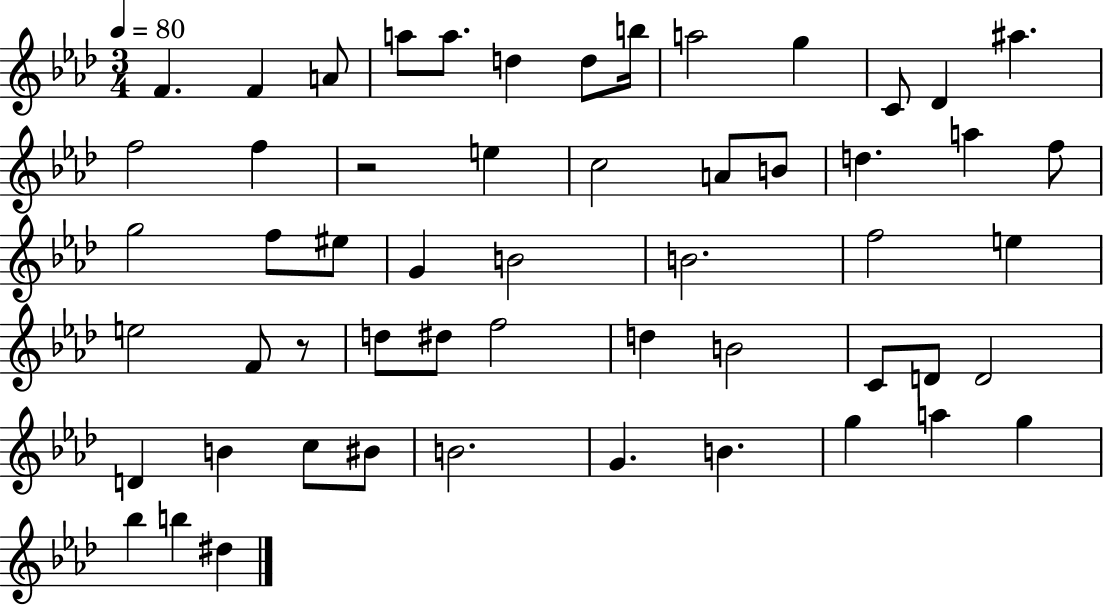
{
  \clef treble
  \numericTimeSignature
  \time 3/4
  \key aes \major
  \tempo 4 = 80
  f'4. f'4 a'8 | a''8 a''8. d''4 d''8 b''16 | a''2 g''4 | c'8 des'4 ais''4. | \break f''2 f''4 | r2 e''4 | c''2 a'8 b'8 | d''4. a''4 f''8 | \break g''2 f''8 eis''8 | g'4 b'2 | b'2. | f''2 e''4 | \break e''2 f'8 r8 | d''8 dis''8 f''2 | d''4 b'2 | c'8 d'8 d'2 | \break d'4 b'4 c''8 bis'8 | b'2. | g'4. b'4. | g''4 a''4 g''4 | \break bes''4 b''4 dis''4 | \bar "|."
}